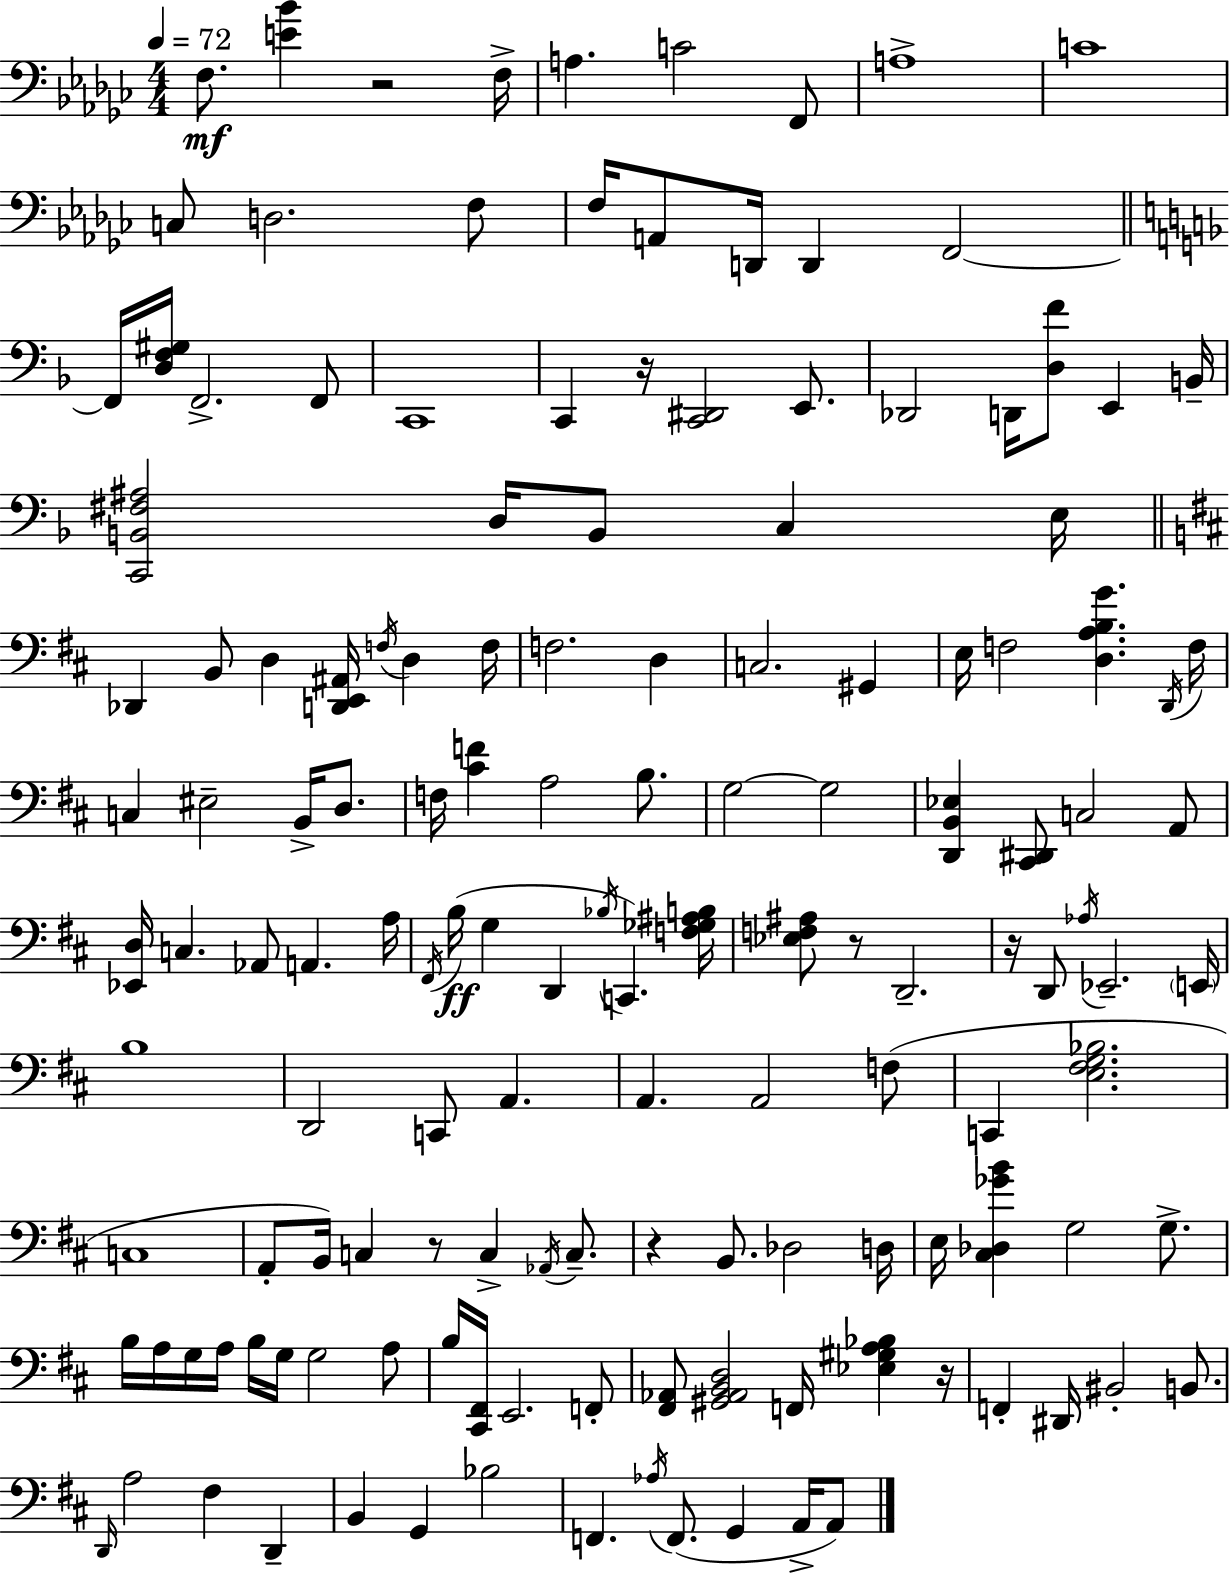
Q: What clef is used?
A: bass